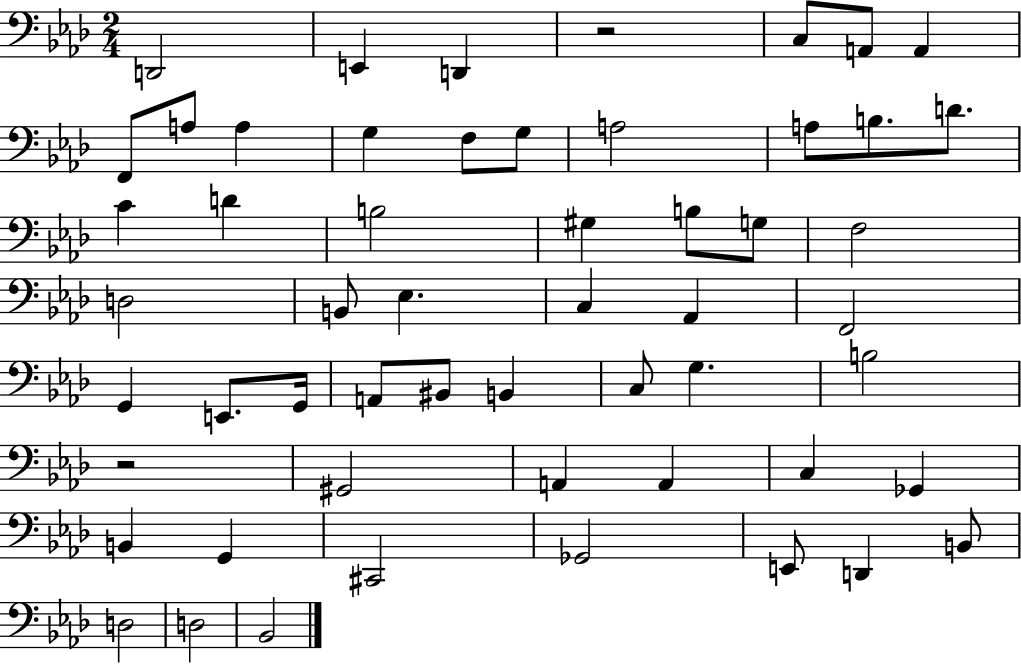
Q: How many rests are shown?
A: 2